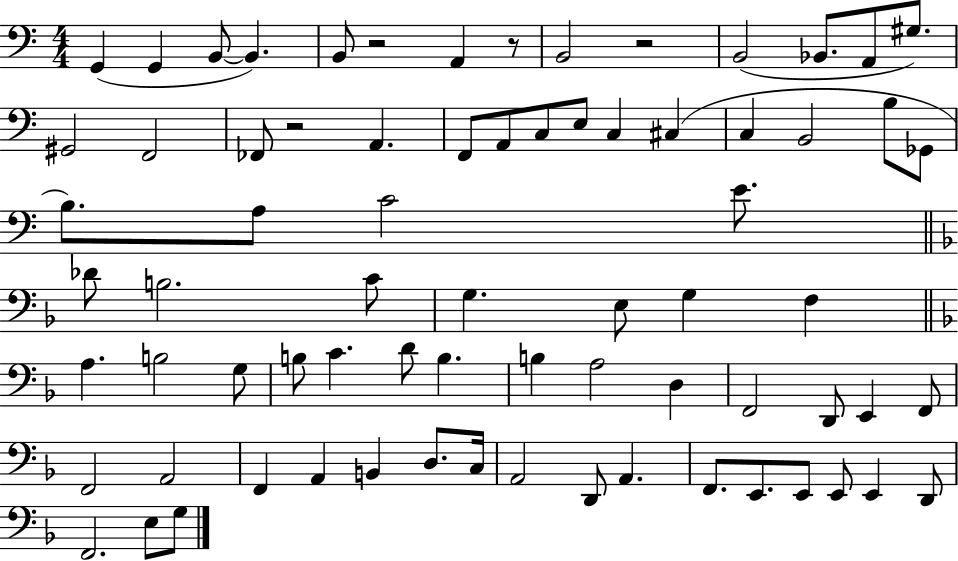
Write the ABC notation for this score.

X:1
T:
M:4/4
L:1/8
K:C clef=bass
(G,,2 G,,2 B,,- B,,3) | B,, z4 A,,2 z | B,,4 z4 | (B,,4 _B,,3/2 A,, ^G,3/2) |
^G,,4 F,,4 | _F,, z4 A,,3 | F,, A,, C, E, C,2 (^C,2 | C,2 B,,4 B, _G,, |
B,3/2) A, C4 E3/2 ||
K:F clef=bass
_D =B,6 C | G,3 E, G,2 F,2 ||
K:Dm clef=bass
A,3 =B,4 G, | =B, C3 D =B,3 | =B,2 A,4 D,2 | F,,4 D,, E,,2 F,, |
F,,4 A,,4 | F,,2 A,,2 =B,,2 D,3/2 C,/2 | A,,4 D,, A,,3 | F,,3/2 E,,3/2 E,, E,, E,,2 D,, |
F,,6 E, G, |]